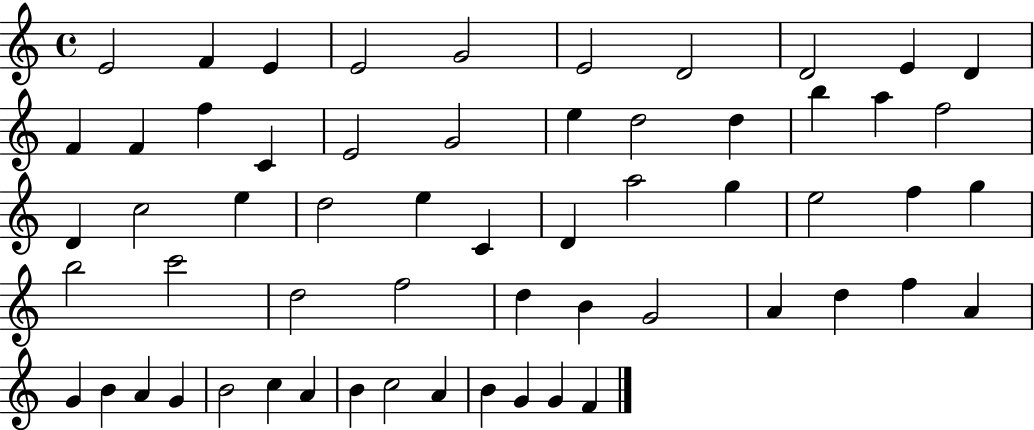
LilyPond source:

{
  \clef treble
  \time 4/4
  \defaultTimeSignature
  \key c \major
  e'2 f'4 e'4 | e'2 g'2 | e'2 d'2 | d'2 e'4 d'4 | \break f'4 f'4 f''4 c'4 | e'2 g'2 | e''4 d''2 d''4 | b''4 a''4 f''2 | \break d'4 c''2 e''4 | d''2 e''4 c'4 | d'4 a''2 g''4 | e''2 f''4 g''4 | \break b''2 c'''2 | d''2 f''2 | d''4 b'4 g'2 | a'4 d''4 f''4 a'4 | \break g'4 b'4 a'4 g'4 | b'2 c''4 a'4 | b'4 c''2 a'4 | b'4 g'4 g'4 f'4 | \break \bar "|."
}